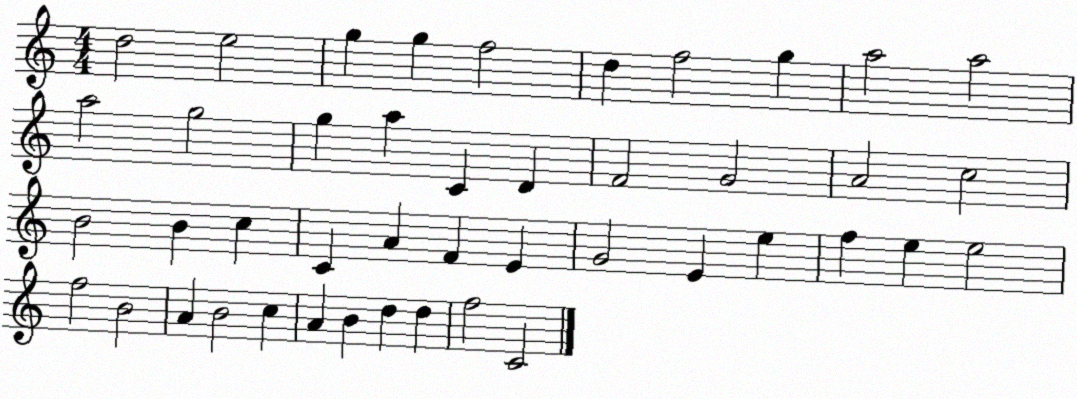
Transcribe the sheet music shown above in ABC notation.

X:1
T:
M:4/4
L:1/8
K:C
d4 e4 | g2 g2 f4 | d2 f4 g2 | a4 a4 |
a4 g4 | g2 a2 C2 D2 | F4 G4 | A4 c4 |
B4 B2 c2 | C2 A2 F2 E2 | G4 E2 e2 | f2 e2 e4 |
f4 B4 | A2 B4 c2 | A2 B2 d2 d2 | f4 C4 |]